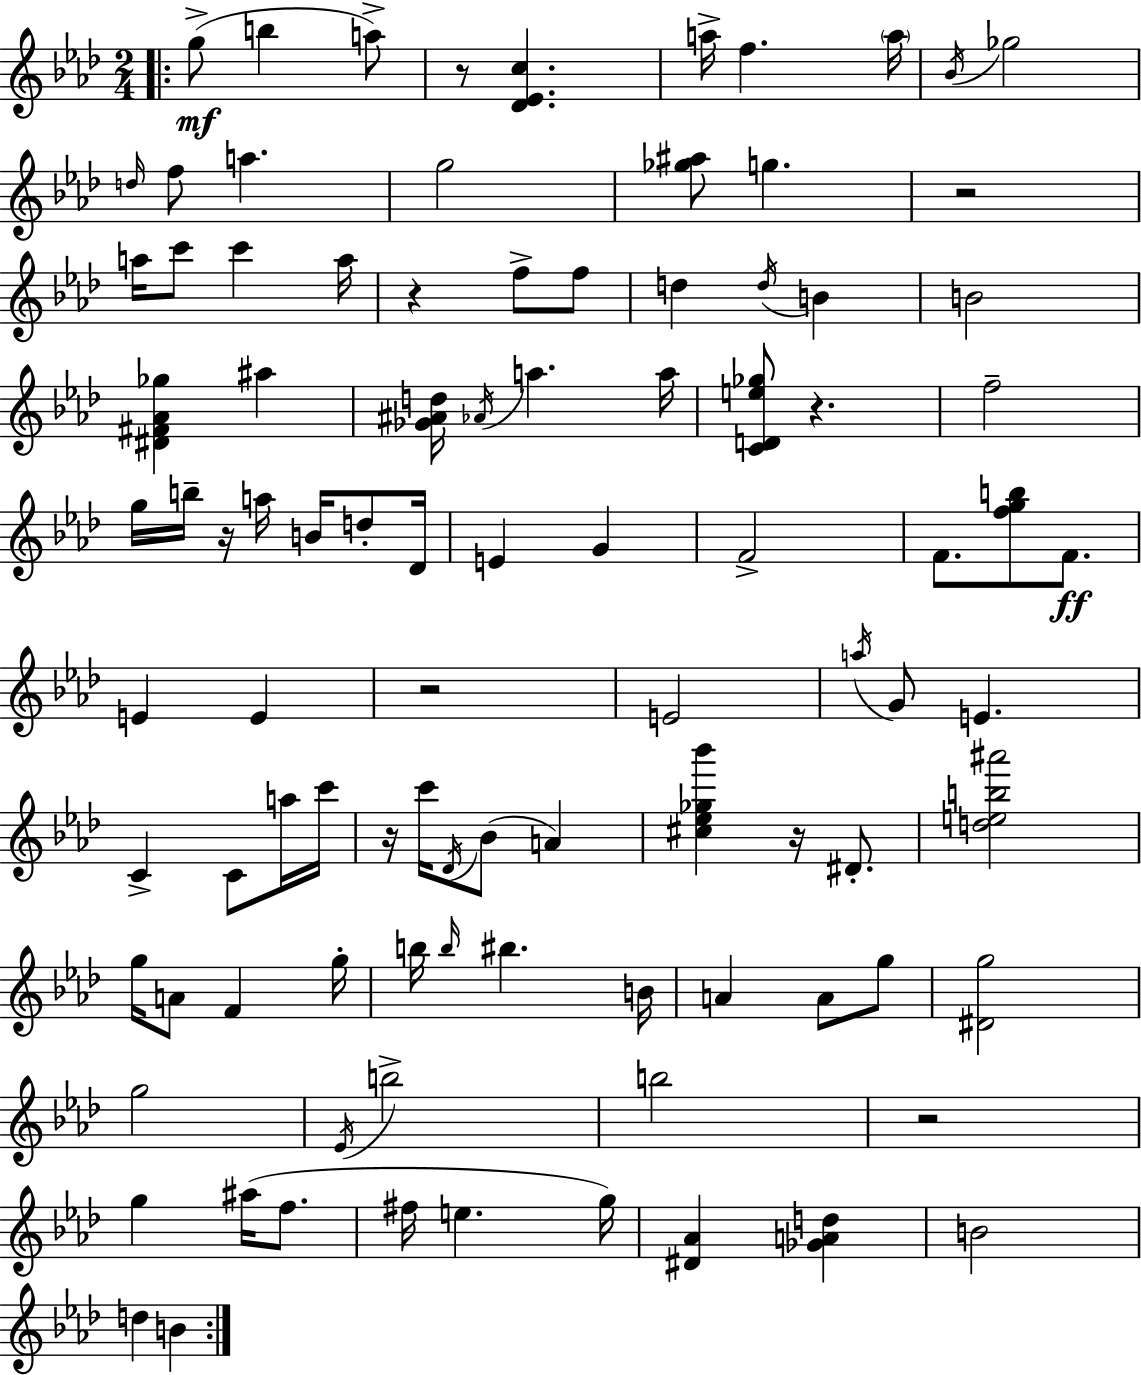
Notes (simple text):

G5/e B5/q A5/e R/e [Db4,Eb4,C5]/q. A5/s F5/q. A5/s {Bb4/s} Gb5/h {D5/s} F5/e A5/q. G5/h [Gb5,A#5]/e G5/q. R/h A5/s C6/e C6/q A5/s R/q F5/e F5/e D5/q {D5/s} B4/q B4/h [D#4,F#4,Ab4,Gb5]/q A#5/q [Gb4,A#4,D5]/s {Ab4/s} A5/q. A5/s [C4,D4,E5,Gb5]/e R/q. F5/h G5/s B5/s R/s A5/s B4/s D5/e Db4/s E4/q G4/q F4/h F4/e. [F5,G5,B5]/e F4/e. E4/q E4/q R/h E4/h {A5/s} G4/e E4/q. C4/q C4/e A5/s C6/s R/s C6/s {Db4/s} Bb4/e A4/q [C#5,Eb5,Gb5,Bb6]/q R/s D#4/e. [D5,E5,B5,A#6]/h G5/s A4/e F4/q G5/s B5/s {B5/s} B#5/q. B4/s A4/q A4/e G5/e [D#4,G5]/h G5/h {Eb4/s} B5/h B5/h R/h G5/q A#5/s F5/e. F#5/s E5/q. G5/s [D#4,Ab4]/q [Gb4,A4,D5]/q B4/h D5/q B4/q